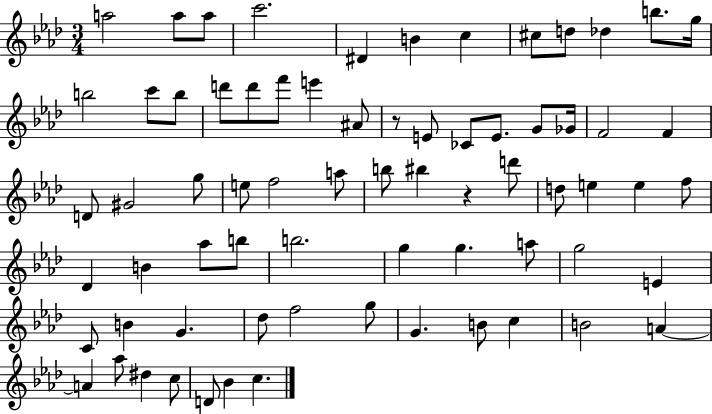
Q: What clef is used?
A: treble